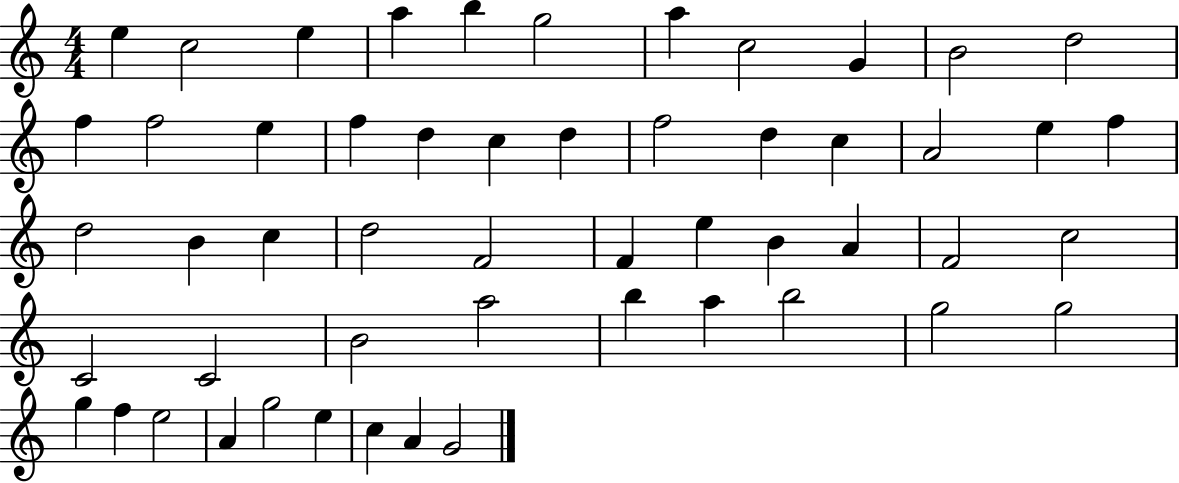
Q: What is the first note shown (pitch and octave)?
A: E5